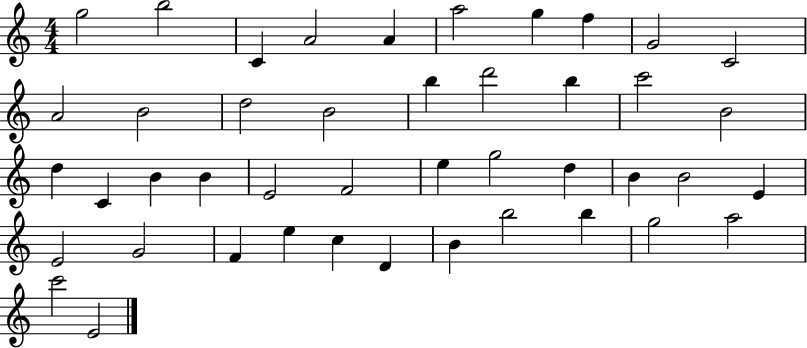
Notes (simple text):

G5/h B5/h C4/q A4/h A4/q A5/h G5/q F5/q G4/h C4/h A4/h B4/h D5/h B4/h B5/q D6/h B5/q C6/h B4/h D5/q C4/q B4/q B4/q E4/h F4/h E5/q G5/h D5/q B4/q B4/h E4/q E4/h G4/h F4/q E5/q C5/q D4/q B4/q B5/h B5/q G5/h A5/h C6/h E4/h